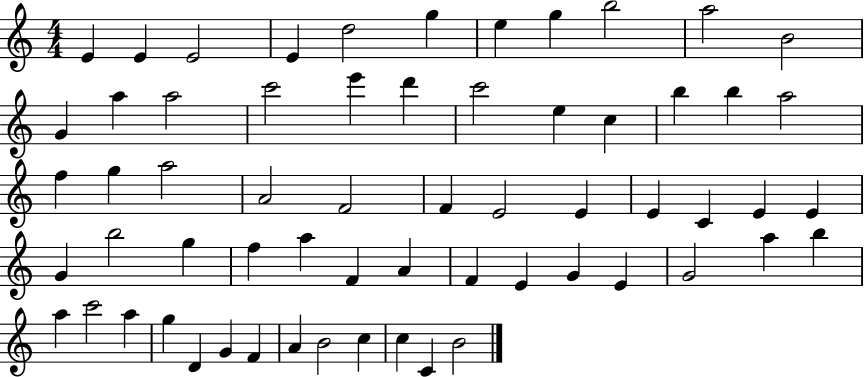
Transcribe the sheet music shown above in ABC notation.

X:1
T:
M:4/4
L:1/8
K:C
E2 E2 E4 | E2 d4 g2 | e2 g2 b4 | a4 B4 |
G2 a2 a4 | c'4 e'2 d'2 | c'4 e2 c2 | b2 b2 a4 |
f2 g2 a4 | A4 F4 | F2 E4 E2 | E2 C2 E2 E2 |
G2 b4 g2 | f2 a2 F2 A2 | F2 E2 G2 E2 | G4 a2 b2 |
a2 c'4 a2 | g2 D2 G2 F2 | A2 B4 c2 | c2 C2 B4 |]